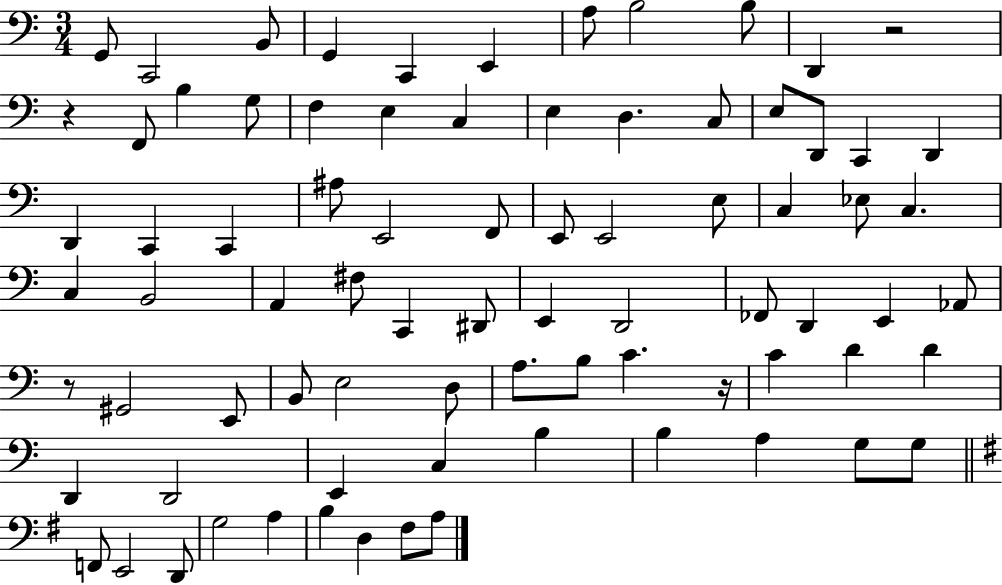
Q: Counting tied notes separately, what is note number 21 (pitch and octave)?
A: D2